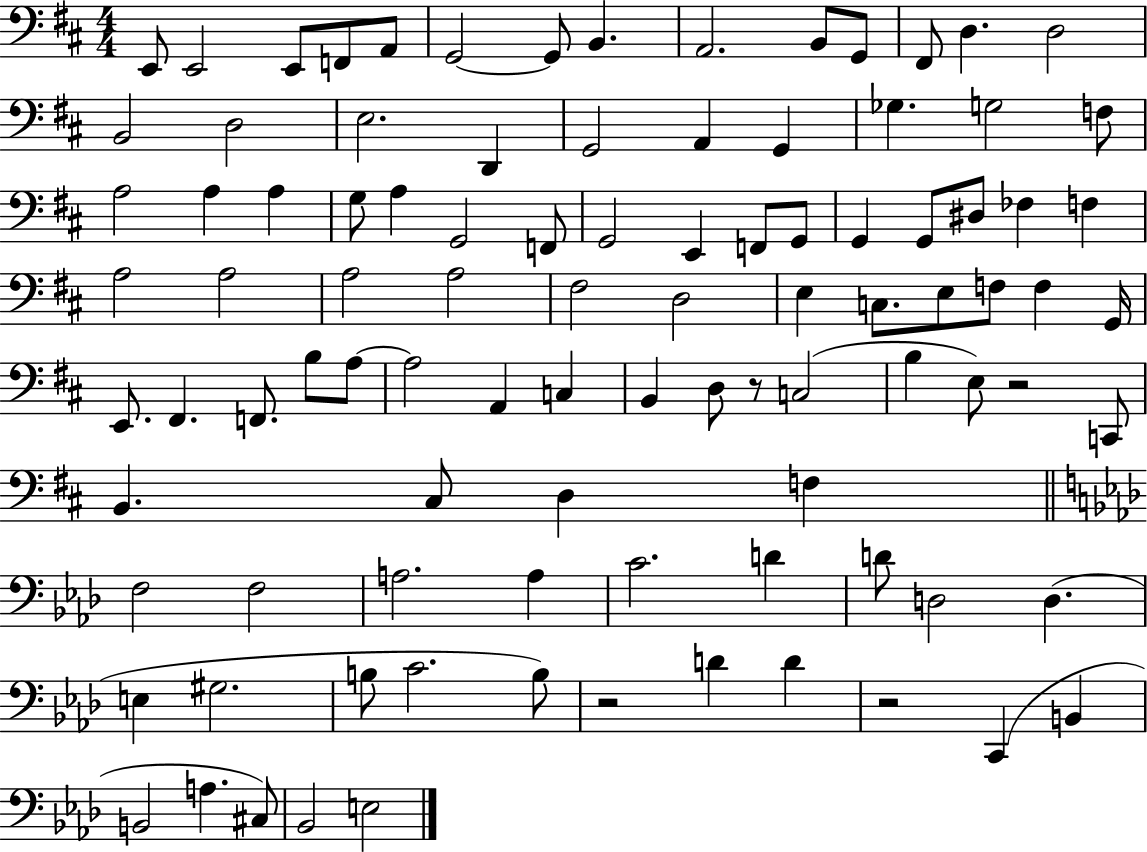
E2/e E2/h E2/e F2/e A2/e G2/h G2/e B2/q. A2/h. B2/e G2/e F#2/e D3/q. D3/h B2/h D3/h E3/h. D2/q G2/h A2/q G2/q Gb3/q. G3/h F3/e A3/h A3/q A3/q G3/e A3/q G2/h F2/e G2/h E2/q F2/e G2/e G2/q G2/e D#3/e Fb3/q F3/q A3/h A3/h A3/h A3/h F#3/h D3/h E3/q C3/e. E3/e F3/e F3/q G2/s E2/e. F#2/q. F2/e. B3/e A3/e A3/h A2/q C3/q B2/q D3/e R/e C3/h B3/q E3/e R/h C2/e B2/q. C#3/e D3/q F3/q F3/h F3/h A3/h. A3/q C4/h. D4/q D4/e D3/h D3/q. E3/q G#3/h. B3/e C4/h. B3/e R/h D4/q D4/q R/h C2/q B2/q B2/h A3/q. C#3/e Bb2/h E3/h